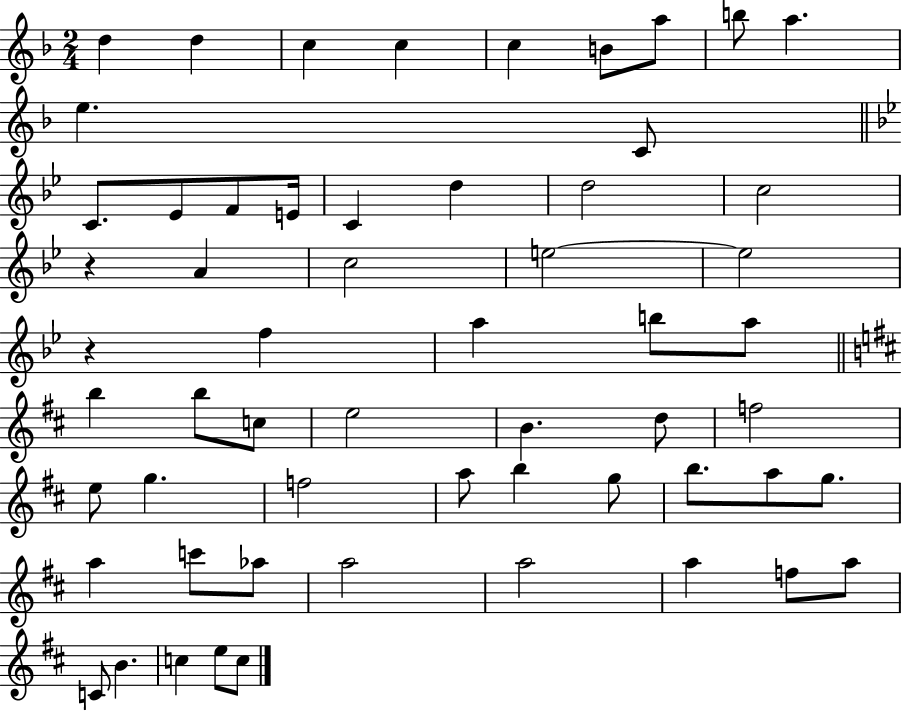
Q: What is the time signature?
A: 2/4